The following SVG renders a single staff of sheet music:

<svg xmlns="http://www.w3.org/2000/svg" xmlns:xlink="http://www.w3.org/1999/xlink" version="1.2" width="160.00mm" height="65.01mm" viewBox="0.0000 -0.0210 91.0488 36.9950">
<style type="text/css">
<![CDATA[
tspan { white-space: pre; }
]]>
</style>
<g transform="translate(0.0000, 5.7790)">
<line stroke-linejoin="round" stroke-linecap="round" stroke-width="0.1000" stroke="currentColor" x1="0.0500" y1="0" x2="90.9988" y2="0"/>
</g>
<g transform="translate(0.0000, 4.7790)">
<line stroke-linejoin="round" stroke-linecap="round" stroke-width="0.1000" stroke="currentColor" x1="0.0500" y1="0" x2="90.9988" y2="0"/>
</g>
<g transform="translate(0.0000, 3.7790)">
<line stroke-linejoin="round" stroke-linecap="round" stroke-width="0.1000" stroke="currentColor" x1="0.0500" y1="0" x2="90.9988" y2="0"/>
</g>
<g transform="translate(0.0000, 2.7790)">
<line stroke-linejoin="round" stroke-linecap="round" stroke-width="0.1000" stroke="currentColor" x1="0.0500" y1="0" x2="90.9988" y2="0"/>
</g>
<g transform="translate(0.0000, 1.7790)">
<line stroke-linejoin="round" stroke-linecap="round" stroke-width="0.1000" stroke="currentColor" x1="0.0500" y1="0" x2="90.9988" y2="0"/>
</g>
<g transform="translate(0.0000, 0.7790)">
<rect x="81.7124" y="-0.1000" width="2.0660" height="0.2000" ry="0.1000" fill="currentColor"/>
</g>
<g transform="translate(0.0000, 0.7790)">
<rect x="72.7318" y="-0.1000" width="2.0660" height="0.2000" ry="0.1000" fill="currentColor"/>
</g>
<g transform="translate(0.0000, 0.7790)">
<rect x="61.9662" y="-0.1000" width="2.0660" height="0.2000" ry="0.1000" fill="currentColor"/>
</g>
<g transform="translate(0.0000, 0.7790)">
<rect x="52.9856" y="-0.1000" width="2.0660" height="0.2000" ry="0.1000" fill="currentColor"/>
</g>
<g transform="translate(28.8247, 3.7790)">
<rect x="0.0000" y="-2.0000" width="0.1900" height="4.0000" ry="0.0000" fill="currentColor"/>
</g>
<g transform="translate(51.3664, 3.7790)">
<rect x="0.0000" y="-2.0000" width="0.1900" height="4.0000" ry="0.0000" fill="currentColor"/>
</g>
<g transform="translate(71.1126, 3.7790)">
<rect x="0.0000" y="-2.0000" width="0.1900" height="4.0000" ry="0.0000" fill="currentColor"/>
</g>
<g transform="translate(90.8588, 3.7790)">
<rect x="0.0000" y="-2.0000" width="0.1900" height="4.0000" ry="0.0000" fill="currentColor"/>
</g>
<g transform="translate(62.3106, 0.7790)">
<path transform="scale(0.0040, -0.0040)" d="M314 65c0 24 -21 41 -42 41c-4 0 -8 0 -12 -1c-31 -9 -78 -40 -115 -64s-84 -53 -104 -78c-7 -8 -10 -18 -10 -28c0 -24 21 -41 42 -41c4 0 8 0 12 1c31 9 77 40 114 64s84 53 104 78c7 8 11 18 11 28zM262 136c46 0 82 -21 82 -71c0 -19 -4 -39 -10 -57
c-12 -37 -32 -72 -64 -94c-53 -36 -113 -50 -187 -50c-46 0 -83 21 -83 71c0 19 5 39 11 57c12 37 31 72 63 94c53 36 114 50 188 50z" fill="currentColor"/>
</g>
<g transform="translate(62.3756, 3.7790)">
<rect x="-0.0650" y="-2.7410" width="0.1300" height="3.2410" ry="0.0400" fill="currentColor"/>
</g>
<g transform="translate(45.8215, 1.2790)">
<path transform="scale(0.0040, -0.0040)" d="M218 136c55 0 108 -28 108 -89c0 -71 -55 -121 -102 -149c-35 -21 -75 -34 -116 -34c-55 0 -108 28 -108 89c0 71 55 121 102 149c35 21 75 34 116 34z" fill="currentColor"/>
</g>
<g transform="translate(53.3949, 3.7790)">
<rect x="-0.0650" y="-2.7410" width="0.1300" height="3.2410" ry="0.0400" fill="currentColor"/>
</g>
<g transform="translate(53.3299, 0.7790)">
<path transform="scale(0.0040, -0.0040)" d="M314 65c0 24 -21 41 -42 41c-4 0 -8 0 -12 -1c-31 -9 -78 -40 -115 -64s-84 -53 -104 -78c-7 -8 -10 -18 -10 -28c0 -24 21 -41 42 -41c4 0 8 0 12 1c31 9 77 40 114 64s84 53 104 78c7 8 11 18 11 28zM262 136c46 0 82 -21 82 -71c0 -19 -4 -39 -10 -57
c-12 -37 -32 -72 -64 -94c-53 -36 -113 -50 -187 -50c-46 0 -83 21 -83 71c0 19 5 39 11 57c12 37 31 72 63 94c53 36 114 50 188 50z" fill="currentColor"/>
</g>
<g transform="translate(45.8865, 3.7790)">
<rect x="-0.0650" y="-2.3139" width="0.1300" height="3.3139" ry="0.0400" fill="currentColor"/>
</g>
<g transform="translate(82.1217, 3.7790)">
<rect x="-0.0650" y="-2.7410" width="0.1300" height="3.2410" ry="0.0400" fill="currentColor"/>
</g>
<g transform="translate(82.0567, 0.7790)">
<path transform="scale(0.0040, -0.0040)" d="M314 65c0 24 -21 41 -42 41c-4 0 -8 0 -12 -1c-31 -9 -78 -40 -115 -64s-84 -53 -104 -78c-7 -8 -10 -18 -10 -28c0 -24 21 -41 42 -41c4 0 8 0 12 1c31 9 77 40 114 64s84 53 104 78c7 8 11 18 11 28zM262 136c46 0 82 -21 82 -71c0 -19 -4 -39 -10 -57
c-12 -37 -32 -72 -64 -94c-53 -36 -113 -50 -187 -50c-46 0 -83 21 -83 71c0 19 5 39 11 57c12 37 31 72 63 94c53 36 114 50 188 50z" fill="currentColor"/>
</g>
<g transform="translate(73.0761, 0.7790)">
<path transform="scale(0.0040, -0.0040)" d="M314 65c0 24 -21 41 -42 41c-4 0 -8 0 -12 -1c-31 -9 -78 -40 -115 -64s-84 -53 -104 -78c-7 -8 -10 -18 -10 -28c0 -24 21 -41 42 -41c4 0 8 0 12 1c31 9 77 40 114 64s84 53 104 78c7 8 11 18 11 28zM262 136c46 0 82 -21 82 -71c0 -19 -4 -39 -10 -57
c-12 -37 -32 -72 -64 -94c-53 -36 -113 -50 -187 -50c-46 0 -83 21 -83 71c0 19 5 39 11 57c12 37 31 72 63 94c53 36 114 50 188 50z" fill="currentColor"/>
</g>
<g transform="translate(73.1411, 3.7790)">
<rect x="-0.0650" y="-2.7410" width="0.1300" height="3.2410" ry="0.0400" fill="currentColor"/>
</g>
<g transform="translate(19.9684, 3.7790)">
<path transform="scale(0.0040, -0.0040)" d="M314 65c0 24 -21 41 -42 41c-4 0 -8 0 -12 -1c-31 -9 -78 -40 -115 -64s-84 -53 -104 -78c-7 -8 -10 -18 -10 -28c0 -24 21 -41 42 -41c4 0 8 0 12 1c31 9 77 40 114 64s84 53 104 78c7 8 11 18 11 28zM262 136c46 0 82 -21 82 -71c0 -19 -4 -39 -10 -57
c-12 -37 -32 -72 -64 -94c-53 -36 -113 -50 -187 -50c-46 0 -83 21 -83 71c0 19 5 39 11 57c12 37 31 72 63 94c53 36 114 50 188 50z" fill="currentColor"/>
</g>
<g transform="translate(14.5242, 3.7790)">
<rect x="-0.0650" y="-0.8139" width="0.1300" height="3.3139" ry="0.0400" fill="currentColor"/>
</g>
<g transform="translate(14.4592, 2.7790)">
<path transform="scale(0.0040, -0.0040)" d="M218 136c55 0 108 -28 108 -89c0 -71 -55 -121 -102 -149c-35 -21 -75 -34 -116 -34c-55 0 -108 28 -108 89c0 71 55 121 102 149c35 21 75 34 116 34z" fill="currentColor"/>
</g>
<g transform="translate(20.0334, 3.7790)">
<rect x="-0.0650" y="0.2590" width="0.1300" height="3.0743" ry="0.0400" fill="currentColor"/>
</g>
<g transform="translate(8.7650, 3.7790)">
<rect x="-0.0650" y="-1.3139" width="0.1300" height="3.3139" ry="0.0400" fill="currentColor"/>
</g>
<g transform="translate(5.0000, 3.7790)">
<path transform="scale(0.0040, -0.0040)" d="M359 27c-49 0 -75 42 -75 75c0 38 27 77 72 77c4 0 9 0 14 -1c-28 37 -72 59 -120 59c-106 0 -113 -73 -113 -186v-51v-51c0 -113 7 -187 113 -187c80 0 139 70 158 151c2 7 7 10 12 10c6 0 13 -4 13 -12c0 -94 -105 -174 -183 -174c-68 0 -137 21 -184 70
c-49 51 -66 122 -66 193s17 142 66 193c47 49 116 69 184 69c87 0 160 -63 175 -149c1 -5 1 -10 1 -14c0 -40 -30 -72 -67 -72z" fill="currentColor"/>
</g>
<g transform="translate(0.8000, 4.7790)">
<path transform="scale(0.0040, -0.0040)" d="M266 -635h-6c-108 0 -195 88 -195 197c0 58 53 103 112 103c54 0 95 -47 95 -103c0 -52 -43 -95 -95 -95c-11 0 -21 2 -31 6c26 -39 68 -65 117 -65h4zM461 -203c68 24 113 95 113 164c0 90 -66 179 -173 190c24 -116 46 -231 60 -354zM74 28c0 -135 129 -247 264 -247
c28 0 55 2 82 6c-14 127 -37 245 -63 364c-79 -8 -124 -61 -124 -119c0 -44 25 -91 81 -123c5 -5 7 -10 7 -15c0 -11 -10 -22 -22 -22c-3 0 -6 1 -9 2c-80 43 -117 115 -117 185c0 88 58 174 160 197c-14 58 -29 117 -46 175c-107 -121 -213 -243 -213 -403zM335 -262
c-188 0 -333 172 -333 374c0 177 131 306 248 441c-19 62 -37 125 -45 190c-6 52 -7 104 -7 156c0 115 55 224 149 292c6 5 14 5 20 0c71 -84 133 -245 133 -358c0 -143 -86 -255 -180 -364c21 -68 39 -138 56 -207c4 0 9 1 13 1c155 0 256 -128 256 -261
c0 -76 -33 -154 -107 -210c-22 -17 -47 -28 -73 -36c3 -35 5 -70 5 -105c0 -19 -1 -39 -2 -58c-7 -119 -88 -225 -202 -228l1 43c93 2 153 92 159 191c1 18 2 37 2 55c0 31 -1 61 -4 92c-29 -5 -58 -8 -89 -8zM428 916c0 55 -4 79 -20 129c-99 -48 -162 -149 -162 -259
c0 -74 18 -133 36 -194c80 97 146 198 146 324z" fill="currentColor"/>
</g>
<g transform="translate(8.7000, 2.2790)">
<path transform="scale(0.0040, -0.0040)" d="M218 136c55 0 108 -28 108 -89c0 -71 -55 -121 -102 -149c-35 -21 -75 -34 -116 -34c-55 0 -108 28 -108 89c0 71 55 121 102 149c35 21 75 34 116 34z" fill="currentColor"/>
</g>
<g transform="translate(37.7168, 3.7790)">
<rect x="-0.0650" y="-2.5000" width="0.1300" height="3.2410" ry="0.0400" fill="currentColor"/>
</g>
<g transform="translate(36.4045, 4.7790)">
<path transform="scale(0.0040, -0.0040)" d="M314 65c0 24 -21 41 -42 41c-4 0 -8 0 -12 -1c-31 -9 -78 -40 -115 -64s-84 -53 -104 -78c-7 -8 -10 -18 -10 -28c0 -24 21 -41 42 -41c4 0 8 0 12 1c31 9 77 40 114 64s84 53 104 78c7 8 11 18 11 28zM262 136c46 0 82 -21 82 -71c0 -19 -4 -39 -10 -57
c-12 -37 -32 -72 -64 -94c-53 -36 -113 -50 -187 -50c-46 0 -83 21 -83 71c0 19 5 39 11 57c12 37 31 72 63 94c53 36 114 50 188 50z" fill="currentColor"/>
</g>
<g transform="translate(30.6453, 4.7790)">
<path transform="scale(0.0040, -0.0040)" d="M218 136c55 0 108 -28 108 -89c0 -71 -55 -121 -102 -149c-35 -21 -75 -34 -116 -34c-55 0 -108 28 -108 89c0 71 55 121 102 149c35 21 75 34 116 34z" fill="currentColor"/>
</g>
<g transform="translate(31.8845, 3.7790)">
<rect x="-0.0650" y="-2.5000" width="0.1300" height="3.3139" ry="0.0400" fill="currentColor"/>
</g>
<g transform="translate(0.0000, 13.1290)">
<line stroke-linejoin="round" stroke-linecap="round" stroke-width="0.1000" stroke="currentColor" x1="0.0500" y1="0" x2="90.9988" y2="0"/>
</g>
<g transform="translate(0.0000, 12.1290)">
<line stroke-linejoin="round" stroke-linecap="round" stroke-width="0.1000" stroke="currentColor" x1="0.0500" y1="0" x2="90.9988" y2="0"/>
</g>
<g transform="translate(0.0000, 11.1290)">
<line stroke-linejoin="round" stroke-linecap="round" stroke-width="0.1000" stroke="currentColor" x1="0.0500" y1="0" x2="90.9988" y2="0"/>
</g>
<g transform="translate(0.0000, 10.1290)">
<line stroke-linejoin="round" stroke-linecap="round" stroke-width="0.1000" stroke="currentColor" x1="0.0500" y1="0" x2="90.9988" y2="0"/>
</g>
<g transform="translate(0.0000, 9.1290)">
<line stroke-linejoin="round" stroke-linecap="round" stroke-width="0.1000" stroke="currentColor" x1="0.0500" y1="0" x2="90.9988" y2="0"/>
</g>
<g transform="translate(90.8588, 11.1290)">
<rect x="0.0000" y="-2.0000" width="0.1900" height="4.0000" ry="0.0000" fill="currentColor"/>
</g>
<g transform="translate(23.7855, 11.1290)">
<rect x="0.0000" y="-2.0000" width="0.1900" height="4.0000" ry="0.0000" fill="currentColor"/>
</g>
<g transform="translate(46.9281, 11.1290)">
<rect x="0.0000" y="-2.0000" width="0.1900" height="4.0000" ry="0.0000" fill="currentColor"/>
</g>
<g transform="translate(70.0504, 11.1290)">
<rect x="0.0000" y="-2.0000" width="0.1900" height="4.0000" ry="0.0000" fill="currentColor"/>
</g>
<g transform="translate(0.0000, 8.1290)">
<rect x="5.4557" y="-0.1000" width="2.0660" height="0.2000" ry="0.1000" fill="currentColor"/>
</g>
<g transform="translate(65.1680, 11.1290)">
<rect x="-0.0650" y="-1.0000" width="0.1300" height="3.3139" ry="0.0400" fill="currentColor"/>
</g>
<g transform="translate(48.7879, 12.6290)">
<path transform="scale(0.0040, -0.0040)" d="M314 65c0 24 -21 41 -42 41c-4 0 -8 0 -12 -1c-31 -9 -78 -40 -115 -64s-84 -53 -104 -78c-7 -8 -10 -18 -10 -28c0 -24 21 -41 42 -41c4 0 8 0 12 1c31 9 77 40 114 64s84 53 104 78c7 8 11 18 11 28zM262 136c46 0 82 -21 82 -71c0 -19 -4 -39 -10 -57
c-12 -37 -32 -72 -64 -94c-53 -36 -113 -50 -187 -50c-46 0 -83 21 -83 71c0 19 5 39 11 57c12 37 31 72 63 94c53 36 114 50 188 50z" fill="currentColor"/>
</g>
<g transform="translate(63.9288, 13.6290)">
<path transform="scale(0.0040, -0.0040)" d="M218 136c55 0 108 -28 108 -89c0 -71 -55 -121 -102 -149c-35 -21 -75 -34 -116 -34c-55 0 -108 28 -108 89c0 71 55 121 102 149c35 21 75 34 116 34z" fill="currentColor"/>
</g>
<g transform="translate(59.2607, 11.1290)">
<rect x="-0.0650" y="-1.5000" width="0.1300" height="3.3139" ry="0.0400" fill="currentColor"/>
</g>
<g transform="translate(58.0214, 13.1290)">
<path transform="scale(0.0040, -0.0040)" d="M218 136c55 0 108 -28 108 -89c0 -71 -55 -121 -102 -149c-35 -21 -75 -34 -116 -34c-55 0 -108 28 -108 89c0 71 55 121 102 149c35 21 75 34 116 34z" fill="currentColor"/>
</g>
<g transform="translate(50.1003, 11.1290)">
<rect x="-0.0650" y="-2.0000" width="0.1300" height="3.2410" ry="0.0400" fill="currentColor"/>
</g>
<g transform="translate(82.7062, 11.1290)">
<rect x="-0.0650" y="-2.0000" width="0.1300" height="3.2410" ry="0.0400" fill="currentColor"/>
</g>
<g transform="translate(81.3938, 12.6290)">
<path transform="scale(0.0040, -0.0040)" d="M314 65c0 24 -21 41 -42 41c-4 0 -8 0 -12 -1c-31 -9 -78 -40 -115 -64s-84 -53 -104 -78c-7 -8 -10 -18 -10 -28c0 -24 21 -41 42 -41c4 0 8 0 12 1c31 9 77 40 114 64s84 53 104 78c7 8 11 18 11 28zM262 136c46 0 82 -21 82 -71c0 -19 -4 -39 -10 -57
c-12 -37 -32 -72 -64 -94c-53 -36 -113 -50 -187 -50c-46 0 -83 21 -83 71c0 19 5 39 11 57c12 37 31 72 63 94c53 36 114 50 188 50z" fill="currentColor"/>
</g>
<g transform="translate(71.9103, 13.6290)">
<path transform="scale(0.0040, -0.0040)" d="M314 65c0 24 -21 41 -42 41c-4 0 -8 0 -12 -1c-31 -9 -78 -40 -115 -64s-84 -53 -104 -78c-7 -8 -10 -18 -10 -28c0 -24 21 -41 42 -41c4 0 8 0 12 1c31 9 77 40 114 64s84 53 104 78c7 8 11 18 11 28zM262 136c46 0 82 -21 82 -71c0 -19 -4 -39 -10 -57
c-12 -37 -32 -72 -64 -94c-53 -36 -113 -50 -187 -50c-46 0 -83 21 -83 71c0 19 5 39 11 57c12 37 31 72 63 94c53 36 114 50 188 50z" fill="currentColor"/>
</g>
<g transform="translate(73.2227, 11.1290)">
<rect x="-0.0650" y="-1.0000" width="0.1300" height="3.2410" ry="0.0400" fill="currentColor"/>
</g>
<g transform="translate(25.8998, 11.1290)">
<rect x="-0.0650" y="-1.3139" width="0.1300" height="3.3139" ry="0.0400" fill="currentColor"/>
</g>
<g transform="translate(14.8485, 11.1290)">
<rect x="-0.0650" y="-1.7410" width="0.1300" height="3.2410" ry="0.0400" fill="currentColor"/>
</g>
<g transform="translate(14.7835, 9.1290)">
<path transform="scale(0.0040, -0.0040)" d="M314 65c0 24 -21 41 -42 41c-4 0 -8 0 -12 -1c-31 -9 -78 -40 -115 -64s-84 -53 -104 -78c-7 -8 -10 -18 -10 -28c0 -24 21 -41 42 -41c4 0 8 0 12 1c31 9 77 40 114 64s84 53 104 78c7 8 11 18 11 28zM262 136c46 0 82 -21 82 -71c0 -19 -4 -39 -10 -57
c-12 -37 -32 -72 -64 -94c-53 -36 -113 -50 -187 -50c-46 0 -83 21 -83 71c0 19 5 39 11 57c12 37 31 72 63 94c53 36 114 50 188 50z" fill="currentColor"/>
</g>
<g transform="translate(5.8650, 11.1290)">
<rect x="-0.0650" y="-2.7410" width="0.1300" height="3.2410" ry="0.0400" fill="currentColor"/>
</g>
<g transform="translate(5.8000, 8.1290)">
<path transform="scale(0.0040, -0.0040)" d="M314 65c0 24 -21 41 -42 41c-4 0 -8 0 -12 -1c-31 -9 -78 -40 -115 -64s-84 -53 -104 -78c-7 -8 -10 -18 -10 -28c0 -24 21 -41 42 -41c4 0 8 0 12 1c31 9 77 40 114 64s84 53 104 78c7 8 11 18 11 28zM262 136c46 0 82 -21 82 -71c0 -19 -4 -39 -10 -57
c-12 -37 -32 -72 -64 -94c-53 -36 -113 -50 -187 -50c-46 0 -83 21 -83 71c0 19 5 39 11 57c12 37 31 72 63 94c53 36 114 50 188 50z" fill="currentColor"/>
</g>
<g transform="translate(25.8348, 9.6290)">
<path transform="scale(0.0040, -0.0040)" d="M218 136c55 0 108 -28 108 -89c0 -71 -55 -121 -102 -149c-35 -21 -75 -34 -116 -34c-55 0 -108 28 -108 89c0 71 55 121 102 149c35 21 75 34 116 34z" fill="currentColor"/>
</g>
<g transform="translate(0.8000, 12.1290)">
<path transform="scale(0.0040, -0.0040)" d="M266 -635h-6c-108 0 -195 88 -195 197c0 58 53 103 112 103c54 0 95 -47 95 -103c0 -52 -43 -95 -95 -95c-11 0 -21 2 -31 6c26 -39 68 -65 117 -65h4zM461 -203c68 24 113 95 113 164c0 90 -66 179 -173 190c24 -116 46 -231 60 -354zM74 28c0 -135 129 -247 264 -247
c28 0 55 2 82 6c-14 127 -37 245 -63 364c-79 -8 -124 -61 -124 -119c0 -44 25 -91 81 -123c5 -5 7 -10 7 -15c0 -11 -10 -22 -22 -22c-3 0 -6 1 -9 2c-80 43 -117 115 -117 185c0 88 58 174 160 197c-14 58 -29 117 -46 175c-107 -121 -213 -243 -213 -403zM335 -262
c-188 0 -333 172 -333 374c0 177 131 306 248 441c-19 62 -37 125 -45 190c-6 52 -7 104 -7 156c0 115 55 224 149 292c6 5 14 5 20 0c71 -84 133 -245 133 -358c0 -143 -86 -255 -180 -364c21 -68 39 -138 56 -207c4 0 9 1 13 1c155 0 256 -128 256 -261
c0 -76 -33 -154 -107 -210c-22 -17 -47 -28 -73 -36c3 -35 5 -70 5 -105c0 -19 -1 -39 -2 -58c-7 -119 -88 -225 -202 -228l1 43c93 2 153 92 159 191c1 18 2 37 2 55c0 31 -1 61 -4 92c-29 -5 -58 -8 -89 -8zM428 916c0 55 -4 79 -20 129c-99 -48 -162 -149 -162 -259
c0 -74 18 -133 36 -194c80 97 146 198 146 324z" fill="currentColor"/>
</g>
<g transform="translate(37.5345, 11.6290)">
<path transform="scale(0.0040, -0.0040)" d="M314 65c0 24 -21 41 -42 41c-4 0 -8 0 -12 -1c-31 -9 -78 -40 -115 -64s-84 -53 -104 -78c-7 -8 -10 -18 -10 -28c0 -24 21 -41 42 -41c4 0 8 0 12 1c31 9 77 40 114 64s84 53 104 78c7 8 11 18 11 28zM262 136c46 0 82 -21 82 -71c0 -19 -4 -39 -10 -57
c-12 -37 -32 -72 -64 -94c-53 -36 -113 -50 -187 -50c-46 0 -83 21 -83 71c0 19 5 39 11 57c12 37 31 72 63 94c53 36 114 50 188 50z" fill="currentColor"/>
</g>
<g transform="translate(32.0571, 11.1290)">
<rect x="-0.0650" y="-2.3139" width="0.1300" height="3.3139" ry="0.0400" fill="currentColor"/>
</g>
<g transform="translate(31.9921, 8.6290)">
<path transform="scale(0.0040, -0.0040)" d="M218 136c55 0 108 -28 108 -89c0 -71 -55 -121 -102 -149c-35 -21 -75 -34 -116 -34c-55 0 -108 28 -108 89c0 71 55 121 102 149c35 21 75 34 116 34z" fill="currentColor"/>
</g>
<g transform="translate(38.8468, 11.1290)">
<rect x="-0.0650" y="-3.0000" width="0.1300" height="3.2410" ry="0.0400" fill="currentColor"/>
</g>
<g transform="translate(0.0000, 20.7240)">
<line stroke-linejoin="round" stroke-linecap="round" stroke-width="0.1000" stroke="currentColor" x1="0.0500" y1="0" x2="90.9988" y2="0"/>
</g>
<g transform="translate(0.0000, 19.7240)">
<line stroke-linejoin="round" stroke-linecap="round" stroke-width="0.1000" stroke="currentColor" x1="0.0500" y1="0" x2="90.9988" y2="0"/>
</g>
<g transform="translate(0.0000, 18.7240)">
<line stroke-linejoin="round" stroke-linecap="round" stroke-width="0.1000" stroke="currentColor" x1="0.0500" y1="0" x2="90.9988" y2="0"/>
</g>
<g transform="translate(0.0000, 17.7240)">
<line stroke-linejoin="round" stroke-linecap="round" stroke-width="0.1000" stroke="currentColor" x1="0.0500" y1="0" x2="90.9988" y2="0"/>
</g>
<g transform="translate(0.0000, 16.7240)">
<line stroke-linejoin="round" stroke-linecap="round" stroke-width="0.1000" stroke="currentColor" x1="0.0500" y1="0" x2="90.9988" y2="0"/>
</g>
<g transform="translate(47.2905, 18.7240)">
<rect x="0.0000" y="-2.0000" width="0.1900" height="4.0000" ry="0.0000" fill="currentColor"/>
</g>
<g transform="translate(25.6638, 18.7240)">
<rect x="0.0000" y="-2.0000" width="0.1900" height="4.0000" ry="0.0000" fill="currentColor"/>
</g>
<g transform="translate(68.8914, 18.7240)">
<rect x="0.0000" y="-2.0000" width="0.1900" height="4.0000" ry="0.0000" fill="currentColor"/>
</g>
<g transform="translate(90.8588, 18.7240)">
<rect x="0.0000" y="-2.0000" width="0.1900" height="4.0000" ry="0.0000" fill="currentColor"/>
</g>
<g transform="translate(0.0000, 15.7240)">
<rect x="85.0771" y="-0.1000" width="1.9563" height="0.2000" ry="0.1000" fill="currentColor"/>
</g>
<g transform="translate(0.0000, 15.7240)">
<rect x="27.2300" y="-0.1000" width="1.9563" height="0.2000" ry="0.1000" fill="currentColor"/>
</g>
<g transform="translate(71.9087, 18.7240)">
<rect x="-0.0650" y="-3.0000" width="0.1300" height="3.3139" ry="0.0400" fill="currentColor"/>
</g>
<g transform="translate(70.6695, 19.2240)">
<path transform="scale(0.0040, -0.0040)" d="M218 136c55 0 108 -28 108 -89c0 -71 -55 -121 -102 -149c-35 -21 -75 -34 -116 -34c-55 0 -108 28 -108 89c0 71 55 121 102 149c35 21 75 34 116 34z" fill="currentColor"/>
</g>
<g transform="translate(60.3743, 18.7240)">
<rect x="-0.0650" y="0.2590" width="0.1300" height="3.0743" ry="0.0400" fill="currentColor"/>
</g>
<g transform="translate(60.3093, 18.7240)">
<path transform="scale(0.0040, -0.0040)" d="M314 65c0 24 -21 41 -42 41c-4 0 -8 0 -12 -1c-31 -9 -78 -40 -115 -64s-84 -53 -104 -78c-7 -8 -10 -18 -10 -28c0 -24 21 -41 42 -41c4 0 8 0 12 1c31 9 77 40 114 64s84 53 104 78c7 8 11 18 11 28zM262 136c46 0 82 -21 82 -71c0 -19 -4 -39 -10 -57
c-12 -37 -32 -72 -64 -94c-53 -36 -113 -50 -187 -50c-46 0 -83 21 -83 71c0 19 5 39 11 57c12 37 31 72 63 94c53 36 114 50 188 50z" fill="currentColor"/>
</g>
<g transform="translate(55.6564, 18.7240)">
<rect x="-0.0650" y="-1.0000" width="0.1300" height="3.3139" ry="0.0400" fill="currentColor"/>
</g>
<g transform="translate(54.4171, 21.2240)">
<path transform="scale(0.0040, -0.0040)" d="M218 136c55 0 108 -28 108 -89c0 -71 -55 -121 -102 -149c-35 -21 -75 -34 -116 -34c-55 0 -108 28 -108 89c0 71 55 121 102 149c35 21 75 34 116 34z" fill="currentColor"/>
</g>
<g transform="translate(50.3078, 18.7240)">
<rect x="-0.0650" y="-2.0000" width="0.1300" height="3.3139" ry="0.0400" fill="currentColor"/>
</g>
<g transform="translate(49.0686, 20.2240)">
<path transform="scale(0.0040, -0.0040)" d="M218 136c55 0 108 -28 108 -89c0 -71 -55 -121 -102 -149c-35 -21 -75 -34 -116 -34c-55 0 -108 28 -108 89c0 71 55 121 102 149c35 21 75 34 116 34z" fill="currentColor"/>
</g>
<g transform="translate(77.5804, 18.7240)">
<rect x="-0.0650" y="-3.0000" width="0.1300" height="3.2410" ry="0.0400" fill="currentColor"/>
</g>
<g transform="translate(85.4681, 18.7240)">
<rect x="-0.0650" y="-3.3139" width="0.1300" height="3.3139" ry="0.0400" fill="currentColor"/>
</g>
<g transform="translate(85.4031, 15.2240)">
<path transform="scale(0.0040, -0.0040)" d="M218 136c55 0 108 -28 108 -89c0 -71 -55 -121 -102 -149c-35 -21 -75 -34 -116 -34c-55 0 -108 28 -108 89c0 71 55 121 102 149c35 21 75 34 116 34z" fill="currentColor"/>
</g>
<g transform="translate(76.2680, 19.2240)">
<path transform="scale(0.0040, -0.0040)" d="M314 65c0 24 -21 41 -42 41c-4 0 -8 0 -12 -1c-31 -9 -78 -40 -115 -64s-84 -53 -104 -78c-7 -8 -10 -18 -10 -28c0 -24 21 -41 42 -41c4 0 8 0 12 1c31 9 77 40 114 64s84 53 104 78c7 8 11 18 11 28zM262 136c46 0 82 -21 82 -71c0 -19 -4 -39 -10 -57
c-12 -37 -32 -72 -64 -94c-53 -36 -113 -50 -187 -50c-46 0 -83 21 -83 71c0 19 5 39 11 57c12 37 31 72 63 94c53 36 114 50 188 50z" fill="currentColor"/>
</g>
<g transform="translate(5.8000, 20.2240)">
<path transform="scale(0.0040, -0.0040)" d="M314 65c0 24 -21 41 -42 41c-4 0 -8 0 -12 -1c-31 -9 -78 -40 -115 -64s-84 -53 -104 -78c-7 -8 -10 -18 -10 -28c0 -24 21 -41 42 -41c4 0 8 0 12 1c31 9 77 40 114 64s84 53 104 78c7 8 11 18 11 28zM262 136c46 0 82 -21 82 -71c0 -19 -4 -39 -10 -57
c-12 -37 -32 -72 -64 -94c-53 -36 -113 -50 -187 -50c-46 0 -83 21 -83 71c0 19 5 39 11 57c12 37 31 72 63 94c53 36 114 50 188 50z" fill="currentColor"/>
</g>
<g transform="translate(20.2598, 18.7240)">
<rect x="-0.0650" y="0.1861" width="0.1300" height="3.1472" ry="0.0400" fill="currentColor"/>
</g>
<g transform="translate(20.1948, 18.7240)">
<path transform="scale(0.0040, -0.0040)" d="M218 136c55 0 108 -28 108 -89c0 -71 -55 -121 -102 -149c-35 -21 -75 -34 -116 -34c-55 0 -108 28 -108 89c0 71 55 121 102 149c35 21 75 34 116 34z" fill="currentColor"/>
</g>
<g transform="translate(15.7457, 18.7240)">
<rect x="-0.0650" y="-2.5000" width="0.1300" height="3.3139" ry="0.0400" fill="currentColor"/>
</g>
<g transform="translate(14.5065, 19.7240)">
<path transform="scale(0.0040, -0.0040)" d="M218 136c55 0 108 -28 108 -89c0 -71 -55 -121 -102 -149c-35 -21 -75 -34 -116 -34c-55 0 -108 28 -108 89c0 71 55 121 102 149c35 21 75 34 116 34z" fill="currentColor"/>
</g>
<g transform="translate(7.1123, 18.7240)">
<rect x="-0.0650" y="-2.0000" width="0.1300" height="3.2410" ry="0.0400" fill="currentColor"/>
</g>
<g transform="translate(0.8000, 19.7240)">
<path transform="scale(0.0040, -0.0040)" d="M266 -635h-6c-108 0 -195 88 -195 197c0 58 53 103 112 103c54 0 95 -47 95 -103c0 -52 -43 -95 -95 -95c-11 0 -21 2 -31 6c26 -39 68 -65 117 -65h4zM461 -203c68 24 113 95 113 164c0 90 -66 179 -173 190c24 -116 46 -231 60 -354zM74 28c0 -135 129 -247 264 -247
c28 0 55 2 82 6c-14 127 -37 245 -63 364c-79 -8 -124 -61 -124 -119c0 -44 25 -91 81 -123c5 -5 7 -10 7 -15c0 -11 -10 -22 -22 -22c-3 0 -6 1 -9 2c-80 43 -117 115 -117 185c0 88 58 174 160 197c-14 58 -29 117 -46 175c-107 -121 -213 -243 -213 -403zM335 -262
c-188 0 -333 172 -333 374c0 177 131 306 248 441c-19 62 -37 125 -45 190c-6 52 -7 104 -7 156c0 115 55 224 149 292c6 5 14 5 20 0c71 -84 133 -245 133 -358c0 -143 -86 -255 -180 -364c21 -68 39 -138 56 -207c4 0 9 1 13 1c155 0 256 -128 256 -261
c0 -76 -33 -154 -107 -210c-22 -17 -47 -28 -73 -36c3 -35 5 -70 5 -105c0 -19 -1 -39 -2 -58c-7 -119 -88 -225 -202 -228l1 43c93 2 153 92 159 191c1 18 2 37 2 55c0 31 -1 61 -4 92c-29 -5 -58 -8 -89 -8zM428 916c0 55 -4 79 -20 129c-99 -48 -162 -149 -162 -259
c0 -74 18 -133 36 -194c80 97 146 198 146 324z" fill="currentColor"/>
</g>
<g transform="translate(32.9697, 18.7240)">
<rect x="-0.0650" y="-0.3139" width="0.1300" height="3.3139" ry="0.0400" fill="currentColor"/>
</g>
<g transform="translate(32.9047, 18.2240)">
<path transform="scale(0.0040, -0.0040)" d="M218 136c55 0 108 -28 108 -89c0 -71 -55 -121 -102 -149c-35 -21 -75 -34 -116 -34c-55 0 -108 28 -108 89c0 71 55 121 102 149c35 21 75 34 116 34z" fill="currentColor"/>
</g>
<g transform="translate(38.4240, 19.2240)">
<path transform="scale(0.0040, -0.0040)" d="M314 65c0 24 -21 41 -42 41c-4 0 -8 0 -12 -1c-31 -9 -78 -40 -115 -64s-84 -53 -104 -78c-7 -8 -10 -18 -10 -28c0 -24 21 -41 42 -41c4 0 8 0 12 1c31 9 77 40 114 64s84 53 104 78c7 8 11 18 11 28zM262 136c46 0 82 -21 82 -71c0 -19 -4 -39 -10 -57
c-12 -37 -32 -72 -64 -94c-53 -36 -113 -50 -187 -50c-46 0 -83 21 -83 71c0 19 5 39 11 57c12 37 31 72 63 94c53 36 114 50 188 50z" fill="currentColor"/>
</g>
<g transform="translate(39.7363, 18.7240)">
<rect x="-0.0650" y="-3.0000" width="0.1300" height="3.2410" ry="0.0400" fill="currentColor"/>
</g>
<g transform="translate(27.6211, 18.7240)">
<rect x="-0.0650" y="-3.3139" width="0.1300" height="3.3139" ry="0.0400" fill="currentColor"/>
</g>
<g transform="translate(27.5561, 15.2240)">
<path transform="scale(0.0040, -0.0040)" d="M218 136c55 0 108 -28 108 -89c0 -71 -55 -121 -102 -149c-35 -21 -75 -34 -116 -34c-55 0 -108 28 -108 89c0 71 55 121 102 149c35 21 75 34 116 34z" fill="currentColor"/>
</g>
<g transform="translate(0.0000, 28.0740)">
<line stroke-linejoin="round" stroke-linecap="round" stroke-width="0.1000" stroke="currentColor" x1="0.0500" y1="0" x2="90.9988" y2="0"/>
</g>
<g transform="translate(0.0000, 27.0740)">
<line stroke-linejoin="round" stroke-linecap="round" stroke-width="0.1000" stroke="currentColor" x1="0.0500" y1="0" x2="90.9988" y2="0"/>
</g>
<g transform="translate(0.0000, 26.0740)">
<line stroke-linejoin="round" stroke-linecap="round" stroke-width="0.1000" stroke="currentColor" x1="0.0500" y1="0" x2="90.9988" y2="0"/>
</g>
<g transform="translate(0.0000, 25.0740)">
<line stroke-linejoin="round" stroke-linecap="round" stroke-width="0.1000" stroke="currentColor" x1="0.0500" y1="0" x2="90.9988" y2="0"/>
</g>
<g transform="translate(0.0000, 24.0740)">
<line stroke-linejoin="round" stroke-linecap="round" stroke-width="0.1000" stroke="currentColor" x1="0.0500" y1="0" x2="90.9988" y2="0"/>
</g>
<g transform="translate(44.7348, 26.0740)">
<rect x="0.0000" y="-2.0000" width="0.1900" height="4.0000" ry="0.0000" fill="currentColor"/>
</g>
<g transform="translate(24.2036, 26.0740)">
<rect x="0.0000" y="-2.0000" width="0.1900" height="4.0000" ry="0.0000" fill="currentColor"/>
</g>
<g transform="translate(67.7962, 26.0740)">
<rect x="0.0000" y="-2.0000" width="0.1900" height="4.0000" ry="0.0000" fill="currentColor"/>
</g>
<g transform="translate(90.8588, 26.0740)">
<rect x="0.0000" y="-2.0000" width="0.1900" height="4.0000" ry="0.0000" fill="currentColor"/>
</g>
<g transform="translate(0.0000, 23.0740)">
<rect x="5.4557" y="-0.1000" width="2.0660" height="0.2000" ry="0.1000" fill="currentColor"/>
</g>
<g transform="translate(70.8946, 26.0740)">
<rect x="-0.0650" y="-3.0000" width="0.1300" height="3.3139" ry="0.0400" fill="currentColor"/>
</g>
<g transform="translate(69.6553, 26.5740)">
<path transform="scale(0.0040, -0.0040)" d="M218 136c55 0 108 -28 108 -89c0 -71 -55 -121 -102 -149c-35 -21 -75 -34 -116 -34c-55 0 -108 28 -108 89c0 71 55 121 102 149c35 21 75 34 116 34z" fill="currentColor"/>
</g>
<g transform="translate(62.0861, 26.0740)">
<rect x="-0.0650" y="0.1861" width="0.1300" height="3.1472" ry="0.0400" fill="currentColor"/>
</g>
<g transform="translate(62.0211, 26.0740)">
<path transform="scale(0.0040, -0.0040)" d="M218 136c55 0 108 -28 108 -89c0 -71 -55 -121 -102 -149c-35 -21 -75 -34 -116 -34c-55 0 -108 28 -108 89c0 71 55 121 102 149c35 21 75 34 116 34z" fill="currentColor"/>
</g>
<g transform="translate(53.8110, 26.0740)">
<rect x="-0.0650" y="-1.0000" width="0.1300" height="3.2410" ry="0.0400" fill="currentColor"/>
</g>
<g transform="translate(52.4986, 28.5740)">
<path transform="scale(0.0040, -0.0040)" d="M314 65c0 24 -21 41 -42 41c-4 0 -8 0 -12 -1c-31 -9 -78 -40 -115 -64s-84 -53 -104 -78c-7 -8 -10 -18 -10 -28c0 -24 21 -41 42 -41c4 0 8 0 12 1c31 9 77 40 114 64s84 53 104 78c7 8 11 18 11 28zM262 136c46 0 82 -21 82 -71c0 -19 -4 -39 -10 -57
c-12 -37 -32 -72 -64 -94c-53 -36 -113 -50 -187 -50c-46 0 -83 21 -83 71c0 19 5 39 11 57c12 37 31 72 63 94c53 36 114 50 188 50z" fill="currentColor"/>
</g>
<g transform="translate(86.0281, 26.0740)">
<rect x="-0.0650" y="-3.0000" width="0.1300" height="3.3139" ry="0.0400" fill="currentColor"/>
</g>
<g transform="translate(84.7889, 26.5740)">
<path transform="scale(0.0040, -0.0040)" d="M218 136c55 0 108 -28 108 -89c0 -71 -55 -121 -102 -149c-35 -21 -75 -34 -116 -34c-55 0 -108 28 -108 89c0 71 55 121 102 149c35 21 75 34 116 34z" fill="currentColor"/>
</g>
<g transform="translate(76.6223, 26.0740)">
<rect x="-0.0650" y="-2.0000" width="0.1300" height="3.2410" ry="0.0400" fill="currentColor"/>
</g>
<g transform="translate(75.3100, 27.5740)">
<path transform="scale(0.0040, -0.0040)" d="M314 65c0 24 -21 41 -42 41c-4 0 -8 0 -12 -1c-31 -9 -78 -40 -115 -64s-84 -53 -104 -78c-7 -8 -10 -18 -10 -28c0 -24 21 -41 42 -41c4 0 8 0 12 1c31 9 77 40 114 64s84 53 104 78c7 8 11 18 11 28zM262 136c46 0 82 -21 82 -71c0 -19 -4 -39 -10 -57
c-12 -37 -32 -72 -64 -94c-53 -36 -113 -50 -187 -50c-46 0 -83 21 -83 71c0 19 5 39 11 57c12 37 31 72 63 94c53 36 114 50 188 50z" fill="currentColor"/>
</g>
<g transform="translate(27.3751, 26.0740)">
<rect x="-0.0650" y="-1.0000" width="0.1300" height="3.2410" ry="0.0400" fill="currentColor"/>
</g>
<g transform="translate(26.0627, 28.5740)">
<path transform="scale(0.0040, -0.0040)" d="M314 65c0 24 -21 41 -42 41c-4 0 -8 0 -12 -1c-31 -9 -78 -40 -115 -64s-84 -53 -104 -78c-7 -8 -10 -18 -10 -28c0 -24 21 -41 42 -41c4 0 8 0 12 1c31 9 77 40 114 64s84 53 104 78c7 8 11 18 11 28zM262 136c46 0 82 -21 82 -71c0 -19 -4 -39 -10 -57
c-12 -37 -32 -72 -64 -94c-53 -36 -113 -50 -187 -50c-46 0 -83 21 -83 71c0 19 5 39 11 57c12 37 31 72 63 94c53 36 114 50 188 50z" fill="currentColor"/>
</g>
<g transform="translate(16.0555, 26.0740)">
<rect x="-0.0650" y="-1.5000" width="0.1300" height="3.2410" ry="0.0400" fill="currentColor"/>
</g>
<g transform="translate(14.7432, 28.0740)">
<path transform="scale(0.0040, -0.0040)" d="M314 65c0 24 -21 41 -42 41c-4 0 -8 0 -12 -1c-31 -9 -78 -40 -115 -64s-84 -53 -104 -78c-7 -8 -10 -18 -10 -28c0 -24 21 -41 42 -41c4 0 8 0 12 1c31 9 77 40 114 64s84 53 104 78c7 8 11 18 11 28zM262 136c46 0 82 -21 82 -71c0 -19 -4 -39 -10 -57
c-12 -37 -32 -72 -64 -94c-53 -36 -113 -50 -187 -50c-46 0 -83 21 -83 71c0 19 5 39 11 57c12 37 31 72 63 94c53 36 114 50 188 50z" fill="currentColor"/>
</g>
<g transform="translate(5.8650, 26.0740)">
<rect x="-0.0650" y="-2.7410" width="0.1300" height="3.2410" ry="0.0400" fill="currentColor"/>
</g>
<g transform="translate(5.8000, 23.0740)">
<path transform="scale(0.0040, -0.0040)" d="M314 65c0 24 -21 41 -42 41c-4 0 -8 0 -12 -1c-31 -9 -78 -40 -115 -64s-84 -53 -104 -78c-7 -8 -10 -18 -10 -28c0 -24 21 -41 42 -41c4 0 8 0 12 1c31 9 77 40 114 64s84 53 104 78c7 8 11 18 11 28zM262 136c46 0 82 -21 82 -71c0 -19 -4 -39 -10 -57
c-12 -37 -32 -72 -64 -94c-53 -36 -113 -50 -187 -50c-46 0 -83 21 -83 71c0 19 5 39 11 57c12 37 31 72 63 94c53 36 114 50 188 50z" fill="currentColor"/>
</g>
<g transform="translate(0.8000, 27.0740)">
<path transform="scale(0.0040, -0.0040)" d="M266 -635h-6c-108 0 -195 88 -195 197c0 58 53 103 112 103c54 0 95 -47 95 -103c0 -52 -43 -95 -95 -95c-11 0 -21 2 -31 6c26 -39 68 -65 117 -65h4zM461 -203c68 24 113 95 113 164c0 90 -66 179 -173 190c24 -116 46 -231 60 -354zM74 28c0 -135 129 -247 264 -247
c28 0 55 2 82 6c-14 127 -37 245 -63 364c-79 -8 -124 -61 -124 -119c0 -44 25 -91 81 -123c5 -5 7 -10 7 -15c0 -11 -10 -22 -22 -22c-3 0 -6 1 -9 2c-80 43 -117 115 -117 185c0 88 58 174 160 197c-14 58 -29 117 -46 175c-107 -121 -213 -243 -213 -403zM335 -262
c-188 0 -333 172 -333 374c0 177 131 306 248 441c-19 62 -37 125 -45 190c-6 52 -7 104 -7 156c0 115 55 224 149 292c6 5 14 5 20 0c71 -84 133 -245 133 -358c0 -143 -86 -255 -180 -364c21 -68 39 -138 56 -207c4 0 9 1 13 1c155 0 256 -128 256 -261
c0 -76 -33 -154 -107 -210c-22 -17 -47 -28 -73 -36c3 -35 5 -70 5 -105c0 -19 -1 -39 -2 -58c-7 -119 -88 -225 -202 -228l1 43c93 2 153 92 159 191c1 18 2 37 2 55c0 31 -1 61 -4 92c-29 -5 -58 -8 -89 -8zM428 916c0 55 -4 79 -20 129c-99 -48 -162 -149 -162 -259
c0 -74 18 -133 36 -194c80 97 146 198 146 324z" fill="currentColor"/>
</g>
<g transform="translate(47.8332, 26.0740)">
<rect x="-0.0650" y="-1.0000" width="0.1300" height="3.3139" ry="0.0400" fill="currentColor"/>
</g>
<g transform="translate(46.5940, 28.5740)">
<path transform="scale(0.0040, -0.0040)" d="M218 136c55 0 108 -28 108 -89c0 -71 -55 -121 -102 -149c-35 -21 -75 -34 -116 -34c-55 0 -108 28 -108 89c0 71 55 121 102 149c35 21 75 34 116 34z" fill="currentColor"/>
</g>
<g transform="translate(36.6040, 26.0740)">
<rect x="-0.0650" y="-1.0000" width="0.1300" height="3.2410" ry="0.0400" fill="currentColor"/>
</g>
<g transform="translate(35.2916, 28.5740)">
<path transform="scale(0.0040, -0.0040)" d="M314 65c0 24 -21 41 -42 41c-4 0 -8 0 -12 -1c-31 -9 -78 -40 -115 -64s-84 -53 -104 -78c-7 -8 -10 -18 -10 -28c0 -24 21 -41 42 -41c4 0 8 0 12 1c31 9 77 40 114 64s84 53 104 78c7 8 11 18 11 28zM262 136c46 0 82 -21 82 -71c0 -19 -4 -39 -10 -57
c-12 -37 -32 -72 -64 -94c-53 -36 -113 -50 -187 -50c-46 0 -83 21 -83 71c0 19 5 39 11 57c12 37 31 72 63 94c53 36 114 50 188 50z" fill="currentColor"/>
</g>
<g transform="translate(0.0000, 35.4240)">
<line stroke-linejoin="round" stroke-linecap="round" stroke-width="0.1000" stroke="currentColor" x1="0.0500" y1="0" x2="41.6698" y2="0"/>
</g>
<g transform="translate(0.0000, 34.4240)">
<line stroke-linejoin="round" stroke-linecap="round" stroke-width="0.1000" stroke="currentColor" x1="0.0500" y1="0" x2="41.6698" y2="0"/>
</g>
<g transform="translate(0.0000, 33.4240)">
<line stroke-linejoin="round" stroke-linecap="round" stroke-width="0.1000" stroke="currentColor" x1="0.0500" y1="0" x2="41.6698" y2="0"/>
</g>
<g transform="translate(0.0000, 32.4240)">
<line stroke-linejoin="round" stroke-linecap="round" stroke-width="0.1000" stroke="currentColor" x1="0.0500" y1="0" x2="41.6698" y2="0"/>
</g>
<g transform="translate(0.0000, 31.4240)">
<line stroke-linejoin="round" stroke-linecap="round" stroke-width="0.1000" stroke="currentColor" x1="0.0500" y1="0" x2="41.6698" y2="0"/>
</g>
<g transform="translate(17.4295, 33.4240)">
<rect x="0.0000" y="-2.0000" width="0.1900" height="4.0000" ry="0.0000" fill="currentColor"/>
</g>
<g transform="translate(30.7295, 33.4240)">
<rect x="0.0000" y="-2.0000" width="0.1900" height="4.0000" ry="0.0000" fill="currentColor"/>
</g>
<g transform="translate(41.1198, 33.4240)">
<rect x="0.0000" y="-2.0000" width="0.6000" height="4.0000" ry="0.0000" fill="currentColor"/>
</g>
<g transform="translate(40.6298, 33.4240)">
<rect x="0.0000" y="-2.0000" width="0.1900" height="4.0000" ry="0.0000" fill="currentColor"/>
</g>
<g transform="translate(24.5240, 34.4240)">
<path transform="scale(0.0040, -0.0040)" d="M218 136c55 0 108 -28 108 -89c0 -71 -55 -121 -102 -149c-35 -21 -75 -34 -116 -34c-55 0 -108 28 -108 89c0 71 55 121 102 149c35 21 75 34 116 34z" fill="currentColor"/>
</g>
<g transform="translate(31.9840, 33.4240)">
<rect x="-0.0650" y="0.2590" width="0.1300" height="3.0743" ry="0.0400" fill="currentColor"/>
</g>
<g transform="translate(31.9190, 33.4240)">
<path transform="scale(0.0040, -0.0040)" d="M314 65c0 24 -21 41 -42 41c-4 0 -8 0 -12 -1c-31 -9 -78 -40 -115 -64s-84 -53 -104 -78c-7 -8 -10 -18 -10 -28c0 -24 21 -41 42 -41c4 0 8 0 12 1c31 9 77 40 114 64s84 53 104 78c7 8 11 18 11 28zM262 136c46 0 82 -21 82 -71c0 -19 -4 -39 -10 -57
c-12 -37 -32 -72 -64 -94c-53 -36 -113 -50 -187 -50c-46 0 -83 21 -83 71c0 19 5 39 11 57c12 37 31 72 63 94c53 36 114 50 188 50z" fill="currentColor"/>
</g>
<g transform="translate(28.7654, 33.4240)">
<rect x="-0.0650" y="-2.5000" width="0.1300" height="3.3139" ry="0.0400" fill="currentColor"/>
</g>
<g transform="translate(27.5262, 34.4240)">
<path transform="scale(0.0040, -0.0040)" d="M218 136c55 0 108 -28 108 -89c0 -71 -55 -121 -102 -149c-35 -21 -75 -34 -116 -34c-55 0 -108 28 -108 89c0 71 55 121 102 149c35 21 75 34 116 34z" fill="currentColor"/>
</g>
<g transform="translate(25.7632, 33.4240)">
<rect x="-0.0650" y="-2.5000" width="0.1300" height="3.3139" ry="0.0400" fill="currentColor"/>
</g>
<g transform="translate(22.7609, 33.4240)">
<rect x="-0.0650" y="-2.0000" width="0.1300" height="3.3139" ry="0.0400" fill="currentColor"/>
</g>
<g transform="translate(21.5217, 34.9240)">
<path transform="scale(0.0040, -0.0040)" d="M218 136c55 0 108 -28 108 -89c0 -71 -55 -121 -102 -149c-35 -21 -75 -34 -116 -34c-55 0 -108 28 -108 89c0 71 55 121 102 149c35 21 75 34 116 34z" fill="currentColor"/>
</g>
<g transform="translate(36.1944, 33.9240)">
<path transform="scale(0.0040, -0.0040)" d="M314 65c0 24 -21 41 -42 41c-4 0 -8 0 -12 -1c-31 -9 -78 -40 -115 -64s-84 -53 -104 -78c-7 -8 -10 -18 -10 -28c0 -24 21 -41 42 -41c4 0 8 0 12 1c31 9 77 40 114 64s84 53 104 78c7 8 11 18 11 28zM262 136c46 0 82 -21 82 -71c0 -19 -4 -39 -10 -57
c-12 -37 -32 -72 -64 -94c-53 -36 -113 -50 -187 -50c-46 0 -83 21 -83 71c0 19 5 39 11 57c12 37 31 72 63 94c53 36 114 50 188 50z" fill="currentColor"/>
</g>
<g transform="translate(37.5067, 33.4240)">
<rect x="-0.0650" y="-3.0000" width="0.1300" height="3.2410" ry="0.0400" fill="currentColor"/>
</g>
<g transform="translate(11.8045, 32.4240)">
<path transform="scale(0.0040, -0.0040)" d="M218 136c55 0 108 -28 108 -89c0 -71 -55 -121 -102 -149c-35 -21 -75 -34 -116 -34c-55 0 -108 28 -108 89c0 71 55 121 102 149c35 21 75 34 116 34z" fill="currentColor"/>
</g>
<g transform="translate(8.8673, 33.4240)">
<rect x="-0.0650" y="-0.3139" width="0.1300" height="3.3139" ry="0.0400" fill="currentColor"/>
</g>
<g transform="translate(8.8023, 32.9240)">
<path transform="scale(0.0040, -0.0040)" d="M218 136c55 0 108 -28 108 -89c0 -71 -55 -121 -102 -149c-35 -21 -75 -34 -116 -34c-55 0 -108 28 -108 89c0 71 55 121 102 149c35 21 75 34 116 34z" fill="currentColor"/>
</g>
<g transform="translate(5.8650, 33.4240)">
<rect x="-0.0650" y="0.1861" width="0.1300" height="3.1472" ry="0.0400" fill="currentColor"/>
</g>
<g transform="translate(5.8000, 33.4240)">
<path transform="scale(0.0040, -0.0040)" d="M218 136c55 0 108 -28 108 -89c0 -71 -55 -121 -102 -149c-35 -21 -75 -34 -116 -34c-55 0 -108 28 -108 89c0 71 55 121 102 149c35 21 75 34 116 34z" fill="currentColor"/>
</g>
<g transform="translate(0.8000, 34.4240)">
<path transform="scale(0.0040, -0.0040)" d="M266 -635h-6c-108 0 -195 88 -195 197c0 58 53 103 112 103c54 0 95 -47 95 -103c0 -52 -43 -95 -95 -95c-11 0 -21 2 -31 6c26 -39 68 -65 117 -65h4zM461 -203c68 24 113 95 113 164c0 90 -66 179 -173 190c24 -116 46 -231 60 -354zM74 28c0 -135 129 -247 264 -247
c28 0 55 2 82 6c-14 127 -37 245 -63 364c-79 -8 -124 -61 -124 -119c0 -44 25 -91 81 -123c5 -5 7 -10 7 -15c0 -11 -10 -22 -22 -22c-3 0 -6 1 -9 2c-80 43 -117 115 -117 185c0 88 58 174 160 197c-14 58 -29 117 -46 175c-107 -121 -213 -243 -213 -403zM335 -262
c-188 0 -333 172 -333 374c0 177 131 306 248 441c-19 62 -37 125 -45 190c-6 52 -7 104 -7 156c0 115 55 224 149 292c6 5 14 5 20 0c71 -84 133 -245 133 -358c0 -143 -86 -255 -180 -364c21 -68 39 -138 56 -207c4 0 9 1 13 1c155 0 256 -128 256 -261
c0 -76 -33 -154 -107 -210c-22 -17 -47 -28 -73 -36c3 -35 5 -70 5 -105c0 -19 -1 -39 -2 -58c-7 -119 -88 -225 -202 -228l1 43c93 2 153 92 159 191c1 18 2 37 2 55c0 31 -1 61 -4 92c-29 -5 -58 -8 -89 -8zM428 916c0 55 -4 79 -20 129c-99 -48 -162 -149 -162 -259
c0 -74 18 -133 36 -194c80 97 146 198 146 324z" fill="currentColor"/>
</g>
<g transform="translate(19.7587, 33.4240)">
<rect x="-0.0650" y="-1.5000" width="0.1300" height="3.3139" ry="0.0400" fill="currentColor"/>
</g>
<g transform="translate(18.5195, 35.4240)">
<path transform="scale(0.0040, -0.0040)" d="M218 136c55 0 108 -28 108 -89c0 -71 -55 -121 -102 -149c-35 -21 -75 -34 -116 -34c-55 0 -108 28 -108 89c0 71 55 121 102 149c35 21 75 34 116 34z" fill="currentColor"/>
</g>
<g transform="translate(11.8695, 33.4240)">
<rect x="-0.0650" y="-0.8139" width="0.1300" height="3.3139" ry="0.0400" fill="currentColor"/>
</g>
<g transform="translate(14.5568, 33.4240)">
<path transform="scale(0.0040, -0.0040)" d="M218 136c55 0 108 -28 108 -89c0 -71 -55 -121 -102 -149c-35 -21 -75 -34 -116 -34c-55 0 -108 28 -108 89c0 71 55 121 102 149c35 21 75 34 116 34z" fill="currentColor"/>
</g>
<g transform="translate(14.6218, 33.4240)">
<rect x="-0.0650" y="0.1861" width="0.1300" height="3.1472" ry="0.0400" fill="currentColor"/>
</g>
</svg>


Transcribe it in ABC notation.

X:1
T:
M:C
L:1/8
K:C
e2 d2 B4 | G2 G4 g2 | a4 a4 | a4 a4 |
a4 f4 | e2 g2 A4 | F4 E2 D2 | D4 F4 |
F4 G2 B2 | b2 c2 A4 | F2 D2 B4 | A2 A4 b2 |
a4 E4 | D4 D4 | D2 D4 B2 | A2 F4 A2 |
B2 c2 d2 B2 | E2 F2 G2 G2 | B4 A4 |]